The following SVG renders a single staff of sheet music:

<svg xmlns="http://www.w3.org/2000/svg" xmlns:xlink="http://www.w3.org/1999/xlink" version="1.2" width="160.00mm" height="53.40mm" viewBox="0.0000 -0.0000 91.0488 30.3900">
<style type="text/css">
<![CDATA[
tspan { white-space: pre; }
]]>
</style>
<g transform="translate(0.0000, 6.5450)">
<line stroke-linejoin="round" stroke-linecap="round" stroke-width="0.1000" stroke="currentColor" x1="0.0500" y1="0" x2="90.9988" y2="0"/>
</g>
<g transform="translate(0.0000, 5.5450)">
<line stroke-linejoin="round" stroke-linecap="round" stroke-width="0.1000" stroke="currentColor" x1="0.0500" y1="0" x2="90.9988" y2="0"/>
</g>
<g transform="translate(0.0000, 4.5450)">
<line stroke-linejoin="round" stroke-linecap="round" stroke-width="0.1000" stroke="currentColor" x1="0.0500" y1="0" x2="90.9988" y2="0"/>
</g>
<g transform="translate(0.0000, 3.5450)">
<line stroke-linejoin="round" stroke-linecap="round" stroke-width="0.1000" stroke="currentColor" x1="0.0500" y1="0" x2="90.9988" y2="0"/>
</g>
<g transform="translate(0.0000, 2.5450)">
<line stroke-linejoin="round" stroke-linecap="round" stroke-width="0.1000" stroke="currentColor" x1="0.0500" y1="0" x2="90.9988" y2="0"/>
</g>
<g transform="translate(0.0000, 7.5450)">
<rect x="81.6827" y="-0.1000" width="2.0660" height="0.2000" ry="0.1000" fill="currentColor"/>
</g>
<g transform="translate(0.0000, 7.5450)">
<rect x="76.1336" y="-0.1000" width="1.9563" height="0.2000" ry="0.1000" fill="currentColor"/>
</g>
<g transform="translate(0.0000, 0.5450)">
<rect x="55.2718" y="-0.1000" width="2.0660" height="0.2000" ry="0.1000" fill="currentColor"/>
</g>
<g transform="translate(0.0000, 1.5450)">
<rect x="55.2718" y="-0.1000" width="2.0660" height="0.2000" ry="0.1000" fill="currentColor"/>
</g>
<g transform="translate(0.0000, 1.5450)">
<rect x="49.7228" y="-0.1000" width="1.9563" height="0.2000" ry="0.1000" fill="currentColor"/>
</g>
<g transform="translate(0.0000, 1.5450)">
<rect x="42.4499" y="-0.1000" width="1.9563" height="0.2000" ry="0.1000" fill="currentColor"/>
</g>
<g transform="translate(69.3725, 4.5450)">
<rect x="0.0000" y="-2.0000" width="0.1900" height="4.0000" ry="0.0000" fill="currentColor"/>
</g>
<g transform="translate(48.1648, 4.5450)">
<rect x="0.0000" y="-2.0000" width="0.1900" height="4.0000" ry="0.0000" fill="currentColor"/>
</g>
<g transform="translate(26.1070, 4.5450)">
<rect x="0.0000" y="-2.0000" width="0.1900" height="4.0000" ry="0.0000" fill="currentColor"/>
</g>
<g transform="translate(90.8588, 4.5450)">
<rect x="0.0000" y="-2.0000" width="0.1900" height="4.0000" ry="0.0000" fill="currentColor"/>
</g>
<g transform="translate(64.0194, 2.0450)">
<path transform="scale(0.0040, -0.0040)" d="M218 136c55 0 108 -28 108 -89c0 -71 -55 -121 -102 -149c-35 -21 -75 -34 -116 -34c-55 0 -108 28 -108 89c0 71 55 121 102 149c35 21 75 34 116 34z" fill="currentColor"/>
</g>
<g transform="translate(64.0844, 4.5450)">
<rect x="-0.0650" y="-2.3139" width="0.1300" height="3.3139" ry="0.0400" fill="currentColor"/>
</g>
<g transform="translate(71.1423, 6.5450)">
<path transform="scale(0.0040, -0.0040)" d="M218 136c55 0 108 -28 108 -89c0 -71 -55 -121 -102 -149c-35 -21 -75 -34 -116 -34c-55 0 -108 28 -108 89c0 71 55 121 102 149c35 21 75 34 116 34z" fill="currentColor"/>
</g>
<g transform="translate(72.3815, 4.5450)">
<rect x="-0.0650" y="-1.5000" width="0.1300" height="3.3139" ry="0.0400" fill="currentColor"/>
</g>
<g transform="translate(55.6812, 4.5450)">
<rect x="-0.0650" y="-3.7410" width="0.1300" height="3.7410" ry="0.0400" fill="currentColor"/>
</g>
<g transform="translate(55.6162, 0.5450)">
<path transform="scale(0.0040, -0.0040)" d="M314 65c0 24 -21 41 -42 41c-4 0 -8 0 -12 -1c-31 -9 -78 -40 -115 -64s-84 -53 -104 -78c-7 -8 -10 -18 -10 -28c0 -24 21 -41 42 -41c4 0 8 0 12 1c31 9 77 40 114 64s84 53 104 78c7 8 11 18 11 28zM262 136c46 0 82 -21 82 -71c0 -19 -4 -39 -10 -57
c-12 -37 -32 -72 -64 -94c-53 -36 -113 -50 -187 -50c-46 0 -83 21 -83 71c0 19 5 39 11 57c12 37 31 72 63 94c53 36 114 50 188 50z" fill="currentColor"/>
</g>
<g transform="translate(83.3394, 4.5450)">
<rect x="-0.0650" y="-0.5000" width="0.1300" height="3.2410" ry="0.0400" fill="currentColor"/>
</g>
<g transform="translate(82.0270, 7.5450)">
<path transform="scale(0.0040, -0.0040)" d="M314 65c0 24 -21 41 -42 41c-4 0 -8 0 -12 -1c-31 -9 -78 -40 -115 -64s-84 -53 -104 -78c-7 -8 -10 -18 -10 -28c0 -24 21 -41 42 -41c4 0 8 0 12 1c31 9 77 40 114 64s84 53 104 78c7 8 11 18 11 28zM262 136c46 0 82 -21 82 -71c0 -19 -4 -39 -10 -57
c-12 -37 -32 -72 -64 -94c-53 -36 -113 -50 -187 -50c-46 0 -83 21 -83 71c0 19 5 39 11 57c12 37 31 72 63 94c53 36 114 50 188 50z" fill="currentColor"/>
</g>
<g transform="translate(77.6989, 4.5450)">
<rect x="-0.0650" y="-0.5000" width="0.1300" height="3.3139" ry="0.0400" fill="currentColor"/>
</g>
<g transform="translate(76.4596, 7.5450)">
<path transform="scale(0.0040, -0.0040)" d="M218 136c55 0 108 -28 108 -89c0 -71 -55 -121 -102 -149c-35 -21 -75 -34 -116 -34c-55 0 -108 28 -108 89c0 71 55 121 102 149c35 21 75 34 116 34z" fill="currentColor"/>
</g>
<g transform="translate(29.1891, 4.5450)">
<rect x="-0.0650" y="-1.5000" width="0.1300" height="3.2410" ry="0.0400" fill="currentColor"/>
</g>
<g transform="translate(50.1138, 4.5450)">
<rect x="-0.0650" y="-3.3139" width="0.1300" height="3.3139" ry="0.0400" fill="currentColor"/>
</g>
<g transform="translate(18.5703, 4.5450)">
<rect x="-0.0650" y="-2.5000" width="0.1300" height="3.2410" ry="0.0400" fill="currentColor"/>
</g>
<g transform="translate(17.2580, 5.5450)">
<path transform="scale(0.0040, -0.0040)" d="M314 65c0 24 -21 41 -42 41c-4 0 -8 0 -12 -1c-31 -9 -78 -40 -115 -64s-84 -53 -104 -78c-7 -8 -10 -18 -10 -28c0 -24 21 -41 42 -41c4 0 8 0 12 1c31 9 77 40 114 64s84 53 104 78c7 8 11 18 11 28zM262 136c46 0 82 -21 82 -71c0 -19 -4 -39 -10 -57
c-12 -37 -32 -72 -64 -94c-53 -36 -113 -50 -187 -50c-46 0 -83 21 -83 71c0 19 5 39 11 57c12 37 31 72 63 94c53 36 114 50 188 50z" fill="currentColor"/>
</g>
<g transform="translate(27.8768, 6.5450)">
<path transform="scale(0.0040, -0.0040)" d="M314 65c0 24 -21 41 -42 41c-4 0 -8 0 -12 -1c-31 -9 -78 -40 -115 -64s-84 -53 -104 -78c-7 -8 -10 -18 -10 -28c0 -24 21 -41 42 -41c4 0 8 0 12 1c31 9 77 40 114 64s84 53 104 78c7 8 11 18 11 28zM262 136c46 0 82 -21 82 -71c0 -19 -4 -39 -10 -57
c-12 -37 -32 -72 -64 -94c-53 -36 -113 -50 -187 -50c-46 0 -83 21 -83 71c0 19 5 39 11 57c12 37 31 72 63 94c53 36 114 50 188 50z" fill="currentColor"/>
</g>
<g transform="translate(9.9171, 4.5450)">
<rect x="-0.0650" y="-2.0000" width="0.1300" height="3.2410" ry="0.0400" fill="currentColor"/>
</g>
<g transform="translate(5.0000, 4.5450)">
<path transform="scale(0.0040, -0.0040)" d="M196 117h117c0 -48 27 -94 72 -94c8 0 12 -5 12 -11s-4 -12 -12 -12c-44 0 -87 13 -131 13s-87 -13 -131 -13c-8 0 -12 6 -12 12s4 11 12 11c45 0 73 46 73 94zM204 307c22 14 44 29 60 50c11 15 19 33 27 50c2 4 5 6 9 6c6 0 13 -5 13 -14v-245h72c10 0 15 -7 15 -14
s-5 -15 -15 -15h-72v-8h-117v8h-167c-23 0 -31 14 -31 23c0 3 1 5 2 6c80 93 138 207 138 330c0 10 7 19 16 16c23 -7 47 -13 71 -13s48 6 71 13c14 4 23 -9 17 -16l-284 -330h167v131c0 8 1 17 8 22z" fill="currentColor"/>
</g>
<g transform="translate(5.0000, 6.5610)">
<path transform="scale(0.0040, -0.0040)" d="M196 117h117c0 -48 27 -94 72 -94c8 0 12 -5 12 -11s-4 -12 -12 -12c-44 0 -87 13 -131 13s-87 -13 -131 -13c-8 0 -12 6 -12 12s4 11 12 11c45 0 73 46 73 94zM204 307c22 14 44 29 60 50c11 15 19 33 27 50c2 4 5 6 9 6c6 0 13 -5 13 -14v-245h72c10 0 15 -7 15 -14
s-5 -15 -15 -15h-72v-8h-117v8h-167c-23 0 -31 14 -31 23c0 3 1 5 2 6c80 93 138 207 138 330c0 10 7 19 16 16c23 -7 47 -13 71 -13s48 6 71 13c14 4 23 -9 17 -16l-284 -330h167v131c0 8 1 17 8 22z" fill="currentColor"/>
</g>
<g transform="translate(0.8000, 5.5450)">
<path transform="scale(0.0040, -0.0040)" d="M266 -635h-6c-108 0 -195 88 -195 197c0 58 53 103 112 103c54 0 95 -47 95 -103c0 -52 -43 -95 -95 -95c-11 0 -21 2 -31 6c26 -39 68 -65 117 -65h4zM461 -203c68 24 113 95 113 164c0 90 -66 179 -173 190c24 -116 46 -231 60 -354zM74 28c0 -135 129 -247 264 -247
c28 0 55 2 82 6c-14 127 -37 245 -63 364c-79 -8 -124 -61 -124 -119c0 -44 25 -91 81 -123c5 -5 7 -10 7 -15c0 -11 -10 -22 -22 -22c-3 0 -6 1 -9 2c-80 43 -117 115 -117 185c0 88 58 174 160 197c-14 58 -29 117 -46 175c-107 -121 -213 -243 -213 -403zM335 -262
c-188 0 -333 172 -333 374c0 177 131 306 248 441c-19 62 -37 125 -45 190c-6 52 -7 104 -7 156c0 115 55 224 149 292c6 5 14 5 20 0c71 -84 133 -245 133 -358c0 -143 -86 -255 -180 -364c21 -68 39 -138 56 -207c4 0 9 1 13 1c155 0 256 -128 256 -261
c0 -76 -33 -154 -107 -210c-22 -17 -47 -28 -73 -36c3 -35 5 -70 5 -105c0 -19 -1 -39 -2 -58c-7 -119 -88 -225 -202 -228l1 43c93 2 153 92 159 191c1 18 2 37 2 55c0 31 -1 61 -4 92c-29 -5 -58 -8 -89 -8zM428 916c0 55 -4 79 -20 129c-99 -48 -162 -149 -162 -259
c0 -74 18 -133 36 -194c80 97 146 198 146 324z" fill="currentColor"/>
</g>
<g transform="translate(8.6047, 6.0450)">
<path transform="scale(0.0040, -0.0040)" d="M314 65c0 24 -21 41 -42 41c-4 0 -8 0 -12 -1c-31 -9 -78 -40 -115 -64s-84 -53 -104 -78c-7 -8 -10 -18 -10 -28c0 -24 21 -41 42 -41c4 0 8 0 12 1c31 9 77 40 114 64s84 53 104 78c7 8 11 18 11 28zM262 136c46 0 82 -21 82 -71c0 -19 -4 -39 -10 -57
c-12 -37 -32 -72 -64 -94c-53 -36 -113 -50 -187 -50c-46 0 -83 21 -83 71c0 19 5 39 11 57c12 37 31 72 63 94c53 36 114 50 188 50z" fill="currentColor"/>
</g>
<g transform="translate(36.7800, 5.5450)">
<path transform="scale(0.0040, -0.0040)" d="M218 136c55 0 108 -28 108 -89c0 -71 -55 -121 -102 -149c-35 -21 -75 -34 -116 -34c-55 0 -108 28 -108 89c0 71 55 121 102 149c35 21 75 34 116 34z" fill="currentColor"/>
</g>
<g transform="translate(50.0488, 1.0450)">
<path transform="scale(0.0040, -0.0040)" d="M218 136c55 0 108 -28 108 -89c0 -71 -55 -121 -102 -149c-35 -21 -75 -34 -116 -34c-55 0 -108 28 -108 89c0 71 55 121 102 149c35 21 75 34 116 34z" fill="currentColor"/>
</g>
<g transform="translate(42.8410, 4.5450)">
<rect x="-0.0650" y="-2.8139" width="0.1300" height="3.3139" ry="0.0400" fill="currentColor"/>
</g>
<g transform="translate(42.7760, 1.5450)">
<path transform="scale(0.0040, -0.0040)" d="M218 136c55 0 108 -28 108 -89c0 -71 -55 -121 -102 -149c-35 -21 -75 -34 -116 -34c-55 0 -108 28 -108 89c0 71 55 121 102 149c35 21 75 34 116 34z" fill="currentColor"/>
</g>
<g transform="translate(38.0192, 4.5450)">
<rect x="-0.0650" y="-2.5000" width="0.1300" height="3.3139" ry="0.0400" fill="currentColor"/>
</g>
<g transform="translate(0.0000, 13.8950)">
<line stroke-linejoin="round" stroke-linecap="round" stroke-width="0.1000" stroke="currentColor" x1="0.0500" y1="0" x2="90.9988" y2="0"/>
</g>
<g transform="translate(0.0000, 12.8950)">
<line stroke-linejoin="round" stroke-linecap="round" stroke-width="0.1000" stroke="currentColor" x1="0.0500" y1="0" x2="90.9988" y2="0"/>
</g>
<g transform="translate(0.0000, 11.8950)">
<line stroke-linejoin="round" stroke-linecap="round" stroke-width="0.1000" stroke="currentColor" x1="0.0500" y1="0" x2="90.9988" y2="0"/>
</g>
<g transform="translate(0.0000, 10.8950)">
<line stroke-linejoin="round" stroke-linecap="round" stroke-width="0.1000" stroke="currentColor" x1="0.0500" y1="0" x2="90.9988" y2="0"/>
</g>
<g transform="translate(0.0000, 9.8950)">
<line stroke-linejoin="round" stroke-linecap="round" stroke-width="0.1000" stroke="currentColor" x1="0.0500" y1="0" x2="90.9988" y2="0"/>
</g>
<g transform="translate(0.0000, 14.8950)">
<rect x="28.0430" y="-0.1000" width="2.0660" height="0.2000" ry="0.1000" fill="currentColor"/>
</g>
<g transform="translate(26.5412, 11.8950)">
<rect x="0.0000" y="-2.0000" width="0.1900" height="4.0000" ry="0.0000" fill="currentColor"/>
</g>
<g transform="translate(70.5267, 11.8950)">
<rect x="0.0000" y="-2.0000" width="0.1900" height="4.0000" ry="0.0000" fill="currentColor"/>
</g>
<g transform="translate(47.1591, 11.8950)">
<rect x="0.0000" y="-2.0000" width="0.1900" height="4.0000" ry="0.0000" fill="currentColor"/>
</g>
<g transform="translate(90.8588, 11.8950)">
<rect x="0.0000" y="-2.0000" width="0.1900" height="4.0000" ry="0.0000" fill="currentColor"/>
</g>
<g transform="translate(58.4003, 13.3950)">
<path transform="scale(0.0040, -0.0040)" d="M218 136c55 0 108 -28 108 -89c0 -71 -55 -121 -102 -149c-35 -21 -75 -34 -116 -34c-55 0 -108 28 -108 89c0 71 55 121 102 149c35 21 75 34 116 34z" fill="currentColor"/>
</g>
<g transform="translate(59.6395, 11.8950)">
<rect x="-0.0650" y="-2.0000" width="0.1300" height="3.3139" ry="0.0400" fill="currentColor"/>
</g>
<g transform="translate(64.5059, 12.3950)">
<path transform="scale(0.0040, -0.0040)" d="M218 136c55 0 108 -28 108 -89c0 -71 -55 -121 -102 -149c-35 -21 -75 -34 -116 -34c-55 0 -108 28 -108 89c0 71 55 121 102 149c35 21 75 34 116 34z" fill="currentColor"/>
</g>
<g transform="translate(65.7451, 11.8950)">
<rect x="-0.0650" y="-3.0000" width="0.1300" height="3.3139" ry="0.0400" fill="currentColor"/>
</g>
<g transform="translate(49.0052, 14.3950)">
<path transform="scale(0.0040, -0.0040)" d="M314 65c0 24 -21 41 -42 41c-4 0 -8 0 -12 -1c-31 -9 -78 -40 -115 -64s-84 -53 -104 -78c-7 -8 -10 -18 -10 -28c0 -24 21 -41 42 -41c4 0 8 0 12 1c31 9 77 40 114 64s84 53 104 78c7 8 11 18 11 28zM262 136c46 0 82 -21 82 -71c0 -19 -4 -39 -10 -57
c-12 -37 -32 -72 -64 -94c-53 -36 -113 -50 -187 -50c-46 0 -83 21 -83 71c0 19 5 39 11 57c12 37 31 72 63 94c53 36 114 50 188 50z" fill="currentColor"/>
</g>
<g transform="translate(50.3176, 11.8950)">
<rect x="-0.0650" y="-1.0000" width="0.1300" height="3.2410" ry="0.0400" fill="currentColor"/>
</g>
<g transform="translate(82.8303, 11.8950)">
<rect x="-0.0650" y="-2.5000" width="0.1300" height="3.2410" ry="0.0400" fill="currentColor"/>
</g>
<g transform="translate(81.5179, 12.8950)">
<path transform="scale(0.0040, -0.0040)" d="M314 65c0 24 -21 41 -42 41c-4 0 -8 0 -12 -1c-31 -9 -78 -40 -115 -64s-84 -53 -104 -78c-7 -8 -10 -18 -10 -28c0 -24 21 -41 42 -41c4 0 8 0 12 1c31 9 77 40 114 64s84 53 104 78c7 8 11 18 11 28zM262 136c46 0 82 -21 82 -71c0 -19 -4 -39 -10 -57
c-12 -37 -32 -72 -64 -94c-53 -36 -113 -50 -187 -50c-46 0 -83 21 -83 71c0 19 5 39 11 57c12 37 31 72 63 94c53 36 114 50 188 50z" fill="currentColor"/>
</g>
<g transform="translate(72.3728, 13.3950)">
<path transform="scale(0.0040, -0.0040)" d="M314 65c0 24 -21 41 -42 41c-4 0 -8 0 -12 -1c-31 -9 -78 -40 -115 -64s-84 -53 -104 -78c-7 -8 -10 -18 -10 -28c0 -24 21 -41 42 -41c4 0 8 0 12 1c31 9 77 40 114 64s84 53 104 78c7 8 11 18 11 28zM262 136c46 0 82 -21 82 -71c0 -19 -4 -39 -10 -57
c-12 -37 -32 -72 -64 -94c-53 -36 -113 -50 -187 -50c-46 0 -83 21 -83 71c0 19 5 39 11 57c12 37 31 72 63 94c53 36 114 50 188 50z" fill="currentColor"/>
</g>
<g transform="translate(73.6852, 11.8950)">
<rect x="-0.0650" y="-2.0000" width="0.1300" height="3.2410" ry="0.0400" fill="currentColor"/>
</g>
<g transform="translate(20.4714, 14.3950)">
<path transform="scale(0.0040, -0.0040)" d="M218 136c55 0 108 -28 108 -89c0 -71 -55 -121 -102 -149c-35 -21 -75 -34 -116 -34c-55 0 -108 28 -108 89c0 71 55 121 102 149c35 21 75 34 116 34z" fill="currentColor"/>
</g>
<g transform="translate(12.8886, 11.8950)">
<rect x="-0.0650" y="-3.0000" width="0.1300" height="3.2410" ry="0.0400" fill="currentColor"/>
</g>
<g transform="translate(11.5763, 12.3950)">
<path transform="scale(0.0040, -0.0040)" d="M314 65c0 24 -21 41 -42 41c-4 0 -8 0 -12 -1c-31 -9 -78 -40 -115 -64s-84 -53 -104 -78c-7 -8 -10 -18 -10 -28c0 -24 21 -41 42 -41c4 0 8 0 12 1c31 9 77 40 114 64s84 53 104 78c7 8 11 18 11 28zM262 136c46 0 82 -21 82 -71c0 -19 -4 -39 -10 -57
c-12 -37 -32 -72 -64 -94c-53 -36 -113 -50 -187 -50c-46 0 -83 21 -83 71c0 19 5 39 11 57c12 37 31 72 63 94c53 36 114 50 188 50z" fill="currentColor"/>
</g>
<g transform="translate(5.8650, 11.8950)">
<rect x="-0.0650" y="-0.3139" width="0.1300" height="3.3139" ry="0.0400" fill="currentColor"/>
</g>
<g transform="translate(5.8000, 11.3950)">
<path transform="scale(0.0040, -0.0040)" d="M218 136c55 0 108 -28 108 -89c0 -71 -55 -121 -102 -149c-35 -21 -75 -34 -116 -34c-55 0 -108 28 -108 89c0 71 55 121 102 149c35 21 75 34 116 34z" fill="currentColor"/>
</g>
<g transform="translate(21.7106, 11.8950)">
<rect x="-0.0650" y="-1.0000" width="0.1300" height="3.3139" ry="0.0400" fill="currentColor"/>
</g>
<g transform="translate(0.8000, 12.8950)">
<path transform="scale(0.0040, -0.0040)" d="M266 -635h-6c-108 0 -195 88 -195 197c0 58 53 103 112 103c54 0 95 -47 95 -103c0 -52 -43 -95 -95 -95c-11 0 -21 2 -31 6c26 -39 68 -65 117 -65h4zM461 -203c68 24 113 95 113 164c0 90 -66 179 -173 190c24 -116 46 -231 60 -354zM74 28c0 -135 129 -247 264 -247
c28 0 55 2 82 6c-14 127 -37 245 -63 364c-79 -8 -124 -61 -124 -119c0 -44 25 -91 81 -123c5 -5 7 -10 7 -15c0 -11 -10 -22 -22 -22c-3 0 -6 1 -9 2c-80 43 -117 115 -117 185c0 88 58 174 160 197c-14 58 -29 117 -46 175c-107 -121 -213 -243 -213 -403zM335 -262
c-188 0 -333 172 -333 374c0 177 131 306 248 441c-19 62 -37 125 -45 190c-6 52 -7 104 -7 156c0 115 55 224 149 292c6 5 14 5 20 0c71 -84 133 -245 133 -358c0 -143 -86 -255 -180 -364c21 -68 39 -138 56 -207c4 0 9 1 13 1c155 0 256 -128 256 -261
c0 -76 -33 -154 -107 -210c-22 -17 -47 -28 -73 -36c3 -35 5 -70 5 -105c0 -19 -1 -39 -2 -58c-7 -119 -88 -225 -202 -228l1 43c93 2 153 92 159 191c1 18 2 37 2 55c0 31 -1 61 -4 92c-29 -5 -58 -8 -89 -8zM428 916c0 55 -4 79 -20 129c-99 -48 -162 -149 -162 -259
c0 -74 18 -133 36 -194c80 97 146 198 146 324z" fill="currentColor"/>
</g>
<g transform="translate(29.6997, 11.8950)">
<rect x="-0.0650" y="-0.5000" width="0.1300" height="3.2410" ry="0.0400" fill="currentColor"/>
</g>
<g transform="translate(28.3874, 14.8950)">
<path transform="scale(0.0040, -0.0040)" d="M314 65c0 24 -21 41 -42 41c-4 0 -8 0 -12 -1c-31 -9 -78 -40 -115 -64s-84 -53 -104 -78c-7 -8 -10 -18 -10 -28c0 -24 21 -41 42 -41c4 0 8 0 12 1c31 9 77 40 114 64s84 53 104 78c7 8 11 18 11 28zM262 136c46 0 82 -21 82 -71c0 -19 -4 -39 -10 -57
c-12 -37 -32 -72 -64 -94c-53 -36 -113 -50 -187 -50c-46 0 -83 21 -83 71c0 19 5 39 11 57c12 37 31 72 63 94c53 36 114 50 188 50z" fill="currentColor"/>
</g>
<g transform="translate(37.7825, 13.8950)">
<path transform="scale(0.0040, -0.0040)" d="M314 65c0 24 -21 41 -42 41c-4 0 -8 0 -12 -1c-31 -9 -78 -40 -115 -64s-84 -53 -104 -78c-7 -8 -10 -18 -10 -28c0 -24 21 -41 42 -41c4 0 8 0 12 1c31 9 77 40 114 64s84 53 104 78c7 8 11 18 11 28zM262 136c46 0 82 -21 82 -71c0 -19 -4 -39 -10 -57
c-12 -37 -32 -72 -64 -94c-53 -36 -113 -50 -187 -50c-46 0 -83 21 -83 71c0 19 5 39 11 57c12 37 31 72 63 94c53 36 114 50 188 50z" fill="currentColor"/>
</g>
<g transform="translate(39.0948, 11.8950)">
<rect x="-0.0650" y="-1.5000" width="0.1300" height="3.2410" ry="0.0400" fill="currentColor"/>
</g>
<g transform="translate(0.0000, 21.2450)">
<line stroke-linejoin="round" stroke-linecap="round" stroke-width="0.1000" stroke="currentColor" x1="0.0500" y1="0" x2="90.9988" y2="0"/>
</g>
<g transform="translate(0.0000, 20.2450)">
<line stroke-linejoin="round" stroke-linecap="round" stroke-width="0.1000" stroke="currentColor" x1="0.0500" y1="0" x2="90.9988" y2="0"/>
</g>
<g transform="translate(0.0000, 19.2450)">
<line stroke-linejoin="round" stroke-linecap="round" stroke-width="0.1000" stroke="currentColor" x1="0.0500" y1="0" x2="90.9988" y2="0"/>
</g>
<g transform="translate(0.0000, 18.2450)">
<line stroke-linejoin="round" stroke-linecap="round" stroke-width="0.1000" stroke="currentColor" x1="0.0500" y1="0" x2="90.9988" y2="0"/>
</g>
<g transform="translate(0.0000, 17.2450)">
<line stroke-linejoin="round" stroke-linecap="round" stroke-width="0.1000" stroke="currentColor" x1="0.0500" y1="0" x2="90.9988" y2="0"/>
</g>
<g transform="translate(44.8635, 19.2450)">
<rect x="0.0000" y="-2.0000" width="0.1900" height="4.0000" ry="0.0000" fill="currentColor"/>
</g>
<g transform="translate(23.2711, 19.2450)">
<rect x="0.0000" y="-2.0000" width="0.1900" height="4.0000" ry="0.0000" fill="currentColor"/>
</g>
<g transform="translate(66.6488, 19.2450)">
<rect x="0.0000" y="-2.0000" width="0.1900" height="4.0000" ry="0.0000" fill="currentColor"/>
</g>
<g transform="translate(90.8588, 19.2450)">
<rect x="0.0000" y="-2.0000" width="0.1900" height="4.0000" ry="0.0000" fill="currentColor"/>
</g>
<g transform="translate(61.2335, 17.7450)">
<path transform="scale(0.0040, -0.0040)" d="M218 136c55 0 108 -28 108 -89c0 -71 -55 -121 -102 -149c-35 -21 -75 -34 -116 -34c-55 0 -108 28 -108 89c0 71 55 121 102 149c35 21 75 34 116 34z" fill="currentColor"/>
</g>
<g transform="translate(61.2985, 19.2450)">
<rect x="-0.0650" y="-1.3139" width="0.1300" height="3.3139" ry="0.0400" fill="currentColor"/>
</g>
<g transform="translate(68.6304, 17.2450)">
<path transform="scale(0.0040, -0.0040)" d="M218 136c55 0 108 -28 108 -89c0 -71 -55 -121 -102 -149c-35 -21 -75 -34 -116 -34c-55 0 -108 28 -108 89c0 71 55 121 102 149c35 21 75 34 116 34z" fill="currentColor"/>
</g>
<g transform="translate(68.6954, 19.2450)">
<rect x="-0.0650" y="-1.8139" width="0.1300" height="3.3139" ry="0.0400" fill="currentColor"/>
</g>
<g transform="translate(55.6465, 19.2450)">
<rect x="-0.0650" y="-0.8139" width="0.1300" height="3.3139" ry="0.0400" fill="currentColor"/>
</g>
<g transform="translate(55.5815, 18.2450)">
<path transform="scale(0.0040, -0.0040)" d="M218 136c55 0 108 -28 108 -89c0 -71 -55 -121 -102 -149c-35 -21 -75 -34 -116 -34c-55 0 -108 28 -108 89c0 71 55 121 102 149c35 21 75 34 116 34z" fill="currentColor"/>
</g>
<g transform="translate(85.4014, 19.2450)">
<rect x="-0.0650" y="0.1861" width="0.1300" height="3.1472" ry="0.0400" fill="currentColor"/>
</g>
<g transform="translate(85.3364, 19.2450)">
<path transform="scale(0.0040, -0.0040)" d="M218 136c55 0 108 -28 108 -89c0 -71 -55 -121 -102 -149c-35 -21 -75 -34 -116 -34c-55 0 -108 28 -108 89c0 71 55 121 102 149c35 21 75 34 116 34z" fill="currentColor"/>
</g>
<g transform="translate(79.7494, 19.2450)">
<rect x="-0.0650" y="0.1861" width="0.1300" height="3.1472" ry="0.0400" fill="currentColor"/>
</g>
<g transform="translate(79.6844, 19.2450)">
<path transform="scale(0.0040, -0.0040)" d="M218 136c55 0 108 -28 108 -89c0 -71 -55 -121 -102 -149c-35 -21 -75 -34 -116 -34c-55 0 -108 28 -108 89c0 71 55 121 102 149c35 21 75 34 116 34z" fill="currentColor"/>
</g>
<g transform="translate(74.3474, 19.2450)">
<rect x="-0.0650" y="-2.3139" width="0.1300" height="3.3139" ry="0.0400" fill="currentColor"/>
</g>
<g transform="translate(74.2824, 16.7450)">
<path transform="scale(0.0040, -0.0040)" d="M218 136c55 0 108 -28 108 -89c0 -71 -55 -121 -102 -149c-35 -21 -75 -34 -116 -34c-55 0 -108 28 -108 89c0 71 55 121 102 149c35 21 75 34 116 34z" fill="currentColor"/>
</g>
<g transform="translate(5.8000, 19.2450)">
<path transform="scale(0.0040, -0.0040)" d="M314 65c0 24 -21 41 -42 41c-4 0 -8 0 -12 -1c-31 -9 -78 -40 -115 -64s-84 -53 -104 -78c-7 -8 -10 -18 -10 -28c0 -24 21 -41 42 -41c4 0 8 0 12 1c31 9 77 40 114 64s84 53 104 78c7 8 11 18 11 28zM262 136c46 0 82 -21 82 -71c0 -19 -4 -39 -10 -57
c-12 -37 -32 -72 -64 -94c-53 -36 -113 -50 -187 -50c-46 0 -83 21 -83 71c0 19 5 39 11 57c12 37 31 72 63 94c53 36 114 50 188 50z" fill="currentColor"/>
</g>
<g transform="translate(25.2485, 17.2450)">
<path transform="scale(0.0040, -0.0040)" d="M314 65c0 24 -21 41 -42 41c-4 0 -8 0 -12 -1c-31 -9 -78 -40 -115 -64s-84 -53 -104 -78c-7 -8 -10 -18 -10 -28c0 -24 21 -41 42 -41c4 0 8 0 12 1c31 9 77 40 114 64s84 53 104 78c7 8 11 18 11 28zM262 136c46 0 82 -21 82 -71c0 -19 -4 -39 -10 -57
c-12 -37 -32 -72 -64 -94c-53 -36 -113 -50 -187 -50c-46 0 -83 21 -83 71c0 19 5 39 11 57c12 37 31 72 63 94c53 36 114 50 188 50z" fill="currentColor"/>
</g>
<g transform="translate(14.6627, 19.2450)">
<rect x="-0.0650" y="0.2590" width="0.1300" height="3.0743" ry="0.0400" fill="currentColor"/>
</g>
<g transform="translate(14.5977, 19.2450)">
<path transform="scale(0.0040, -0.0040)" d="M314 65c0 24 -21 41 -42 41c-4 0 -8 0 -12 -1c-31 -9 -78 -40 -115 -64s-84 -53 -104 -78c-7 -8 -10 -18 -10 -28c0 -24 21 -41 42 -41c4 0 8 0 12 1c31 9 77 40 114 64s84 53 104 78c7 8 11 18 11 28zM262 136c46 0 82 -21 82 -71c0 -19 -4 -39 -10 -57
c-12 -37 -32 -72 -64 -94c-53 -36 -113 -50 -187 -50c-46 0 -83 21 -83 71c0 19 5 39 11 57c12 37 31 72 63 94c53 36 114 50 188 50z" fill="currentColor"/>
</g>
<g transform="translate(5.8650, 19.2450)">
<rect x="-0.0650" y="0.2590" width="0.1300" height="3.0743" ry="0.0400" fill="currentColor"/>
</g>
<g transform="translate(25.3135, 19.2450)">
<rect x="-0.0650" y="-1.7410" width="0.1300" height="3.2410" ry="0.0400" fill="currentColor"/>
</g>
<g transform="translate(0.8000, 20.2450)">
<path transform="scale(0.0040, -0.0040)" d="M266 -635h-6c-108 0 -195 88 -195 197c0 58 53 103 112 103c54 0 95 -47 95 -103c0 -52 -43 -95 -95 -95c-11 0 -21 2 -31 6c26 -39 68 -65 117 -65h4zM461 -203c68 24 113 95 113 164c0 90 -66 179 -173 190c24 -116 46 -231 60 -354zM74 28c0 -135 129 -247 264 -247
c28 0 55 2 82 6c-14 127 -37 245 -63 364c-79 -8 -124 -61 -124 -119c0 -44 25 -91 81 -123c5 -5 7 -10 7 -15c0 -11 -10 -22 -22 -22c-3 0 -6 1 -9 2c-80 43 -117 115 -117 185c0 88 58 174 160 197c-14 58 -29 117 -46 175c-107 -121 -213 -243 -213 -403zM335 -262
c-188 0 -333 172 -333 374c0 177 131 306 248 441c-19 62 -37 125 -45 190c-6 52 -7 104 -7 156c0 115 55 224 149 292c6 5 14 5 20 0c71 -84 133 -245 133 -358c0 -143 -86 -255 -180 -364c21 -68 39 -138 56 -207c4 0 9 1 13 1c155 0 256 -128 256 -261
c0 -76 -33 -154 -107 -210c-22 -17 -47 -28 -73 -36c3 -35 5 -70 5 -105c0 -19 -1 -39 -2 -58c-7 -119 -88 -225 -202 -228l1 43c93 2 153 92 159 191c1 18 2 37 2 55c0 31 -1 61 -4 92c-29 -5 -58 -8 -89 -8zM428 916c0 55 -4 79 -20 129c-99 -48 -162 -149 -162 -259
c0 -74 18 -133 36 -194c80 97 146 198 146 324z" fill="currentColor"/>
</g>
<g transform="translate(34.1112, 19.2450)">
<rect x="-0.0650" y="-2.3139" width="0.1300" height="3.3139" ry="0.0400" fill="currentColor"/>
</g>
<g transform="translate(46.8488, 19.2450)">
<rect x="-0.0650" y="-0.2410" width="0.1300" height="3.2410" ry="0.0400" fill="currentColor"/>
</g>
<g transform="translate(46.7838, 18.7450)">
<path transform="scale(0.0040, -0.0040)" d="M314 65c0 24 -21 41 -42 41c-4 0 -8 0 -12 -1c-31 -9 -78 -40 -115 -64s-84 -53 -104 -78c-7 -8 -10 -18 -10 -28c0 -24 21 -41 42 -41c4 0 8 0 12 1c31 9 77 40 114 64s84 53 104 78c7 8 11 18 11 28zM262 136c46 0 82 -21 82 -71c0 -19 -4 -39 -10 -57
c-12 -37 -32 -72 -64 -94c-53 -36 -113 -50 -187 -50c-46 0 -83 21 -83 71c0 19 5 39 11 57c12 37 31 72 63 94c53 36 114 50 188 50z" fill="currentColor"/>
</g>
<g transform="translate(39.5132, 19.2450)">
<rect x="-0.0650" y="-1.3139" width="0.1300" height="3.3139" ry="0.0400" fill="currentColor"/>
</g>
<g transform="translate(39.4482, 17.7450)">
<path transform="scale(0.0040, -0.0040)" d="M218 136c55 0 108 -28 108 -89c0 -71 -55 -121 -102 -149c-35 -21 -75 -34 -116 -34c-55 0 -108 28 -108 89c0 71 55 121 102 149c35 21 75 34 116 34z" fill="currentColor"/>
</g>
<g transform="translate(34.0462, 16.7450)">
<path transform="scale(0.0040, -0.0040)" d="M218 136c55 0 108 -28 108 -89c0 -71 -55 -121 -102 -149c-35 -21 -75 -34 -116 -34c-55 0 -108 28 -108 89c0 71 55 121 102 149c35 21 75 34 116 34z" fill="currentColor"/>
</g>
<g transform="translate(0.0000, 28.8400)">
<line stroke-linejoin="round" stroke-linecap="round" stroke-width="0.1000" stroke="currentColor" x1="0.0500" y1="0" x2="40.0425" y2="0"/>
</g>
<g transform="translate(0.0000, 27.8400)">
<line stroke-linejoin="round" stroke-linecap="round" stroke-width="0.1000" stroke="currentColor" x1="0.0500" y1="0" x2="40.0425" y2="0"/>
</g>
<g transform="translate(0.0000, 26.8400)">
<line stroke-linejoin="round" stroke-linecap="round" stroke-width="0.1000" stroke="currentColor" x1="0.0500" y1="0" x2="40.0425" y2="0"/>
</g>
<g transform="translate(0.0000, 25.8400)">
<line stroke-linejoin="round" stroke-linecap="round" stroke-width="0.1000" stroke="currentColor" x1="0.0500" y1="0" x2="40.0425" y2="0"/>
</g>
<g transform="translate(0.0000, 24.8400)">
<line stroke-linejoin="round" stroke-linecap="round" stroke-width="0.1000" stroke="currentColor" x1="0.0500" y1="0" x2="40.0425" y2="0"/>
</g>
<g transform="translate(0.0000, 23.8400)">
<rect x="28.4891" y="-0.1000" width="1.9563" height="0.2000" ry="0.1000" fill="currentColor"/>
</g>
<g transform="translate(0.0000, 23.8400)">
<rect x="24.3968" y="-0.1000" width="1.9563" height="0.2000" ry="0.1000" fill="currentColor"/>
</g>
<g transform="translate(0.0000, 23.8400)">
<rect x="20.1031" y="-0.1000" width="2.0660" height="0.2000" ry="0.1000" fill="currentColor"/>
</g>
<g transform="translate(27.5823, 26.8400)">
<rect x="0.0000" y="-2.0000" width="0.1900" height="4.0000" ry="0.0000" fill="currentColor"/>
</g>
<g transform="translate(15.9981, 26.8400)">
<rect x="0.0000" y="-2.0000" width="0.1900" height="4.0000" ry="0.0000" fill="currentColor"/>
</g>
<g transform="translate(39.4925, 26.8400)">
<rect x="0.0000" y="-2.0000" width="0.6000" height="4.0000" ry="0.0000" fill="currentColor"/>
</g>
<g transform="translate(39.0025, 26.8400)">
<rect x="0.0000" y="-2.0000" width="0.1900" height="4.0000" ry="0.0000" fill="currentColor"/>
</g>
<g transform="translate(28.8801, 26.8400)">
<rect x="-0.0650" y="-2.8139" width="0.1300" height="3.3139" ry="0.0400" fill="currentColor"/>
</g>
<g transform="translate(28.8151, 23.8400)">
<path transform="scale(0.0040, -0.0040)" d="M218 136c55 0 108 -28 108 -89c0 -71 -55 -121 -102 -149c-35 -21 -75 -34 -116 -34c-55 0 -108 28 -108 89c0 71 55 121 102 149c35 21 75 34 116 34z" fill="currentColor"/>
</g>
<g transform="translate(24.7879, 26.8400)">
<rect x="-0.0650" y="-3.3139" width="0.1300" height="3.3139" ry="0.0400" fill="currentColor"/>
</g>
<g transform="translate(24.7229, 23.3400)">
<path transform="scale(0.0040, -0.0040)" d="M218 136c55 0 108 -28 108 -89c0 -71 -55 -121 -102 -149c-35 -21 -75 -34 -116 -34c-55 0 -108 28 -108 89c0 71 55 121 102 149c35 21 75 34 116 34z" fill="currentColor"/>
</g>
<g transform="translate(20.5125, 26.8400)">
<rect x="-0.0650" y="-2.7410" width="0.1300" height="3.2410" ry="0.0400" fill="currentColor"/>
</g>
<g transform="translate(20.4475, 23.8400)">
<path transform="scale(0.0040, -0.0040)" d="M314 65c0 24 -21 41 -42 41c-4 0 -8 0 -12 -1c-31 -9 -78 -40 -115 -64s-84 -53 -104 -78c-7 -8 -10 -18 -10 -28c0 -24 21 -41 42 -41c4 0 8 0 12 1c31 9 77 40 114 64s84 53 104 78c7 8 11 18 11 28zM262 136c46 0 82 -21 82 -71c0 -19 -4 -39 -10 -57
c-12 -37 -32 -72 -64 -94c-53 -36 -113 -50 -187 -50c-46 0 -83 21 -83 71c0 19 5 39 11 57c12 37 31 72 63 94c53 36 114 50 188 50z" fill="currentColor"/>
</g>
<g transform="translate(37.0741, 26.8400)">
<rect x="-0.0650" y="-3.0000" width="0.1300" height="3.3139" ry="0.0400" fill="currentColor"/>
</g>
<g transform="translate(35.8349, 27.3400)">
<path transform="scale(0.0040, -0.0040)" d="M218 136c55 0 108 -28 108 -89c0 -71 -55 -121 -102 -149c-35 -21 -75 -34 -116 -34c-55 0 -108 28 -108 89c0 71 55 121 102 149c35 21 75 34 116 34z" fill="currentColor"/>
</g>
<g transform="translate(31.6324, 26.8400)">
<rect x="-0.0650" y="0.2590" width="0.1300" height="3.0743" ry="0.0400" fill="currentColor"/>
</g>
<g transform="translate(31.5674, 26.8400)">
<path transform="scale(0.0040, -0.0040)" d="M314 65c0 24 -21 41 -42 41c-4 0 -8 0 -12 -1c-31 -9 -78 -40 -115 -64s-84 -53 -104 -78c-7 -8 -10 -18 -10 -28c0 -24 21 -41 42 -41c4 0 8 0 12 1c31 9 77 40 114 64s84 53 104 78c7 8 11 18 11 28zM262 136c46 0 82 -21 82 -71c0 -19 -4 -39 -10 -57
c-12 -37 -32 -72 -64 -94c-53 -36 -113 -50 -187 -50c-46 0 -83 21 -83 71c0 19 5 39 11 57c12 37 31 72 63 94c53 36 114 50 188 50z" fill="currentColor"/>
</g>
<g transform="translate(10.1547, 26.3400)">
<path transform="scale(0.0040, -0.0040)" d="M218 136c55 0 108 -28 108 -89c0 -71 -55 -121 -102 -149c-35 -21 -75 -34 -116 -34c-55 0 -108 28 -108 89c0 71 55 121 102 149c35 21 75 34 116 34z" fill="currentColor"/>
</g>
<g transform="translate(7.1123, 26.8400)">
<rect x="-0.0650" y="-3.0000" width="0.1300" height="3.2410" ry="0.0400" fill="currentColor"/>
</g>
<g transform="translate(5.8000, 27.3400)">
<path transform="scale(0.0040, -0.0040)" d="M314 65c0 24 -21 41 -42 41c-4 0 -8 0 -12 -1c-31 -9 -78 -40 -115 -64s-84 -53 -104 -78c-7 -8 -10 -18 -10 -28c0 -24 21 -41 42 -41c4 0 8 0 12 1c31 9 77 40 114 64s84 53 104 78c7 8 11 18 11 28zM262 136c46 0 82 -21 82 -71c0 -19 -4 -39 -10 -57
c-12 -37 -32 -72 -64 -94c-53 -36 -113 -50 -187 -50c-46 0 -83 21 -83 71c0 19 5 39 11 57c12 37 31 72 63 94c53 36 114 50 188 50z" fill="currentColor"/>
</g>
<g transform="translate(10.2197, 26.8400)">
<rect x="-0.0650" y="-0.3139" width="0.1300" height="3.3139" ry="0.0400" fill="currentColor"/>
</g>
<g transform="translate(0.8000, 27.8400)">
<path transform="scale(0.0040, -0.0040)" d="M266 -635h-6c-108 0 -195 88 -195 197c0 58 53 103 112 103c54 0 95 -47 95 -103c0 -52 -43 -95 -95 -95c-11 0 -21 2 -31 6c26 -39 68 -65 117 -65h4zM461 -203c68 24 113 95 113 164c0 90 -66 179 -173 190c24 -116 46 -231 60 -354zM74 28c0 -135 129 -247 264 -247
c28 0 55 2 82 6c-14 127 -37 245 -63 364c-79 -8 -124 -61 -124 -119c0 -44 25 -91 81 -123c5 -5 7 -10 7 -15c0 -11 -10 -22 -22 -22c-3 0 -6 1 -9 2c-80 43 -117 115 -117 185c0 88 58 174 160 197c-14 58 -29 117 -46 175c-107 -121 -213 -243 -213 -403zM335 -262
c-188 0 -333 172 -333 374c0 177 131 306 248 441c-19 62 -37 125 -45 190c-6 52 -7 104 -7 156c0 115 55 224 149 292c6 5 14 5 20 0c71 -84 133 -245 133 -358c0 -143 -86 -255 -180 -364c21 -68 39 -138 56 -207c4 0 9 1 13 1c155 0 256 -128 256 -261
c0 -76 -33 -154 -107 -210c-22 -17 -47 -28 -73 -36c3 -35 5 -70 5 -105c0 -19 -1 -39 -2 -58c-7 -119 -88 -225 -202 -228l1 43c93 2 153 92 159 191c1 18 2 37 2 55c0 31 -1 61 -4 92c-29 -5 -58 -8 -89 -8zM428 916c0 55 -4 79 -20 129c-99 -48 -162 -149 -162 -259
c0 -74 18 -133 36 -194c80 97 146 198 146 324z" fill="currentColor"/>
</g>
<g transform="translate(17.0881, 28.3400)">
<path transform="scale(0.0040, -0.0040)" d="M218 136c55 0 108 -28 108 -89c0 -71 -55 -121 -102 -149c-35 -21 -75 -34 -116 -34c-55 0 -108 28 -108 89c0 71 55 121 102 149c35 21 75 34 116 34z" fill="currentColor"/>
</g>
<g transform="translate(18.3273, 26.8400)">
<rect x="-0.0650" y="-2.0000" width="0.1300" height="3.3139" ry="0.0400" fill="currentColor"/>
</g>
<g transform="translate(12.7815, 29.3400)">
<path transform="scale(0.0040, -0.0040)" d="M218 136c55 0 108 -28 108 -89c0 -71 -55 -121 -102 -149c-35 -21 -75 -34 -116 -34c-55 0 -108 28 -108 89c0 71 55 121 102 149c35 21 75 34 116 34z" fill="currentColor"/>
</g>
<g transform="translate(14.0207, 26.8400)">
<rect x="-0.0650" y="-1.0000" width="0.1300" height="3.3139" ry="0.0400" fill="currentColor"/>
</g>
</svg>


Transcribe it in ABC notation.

X:1
T:
M:4/4
L:1/8
K:C
F4 G4 | E4 G2 a2 | b2 c'4 g2 | E2 C2 C4 |
c2 A4 D2 | C4 E4 | D4 F2 A2 | F4 G4 |
B4 B4 | f4 g2 e2 | c4 d2 e2 | f2 g2 B2 B2 |
A4 c2 D2 | F2 a4 b2 | a2 B4 A2 |]